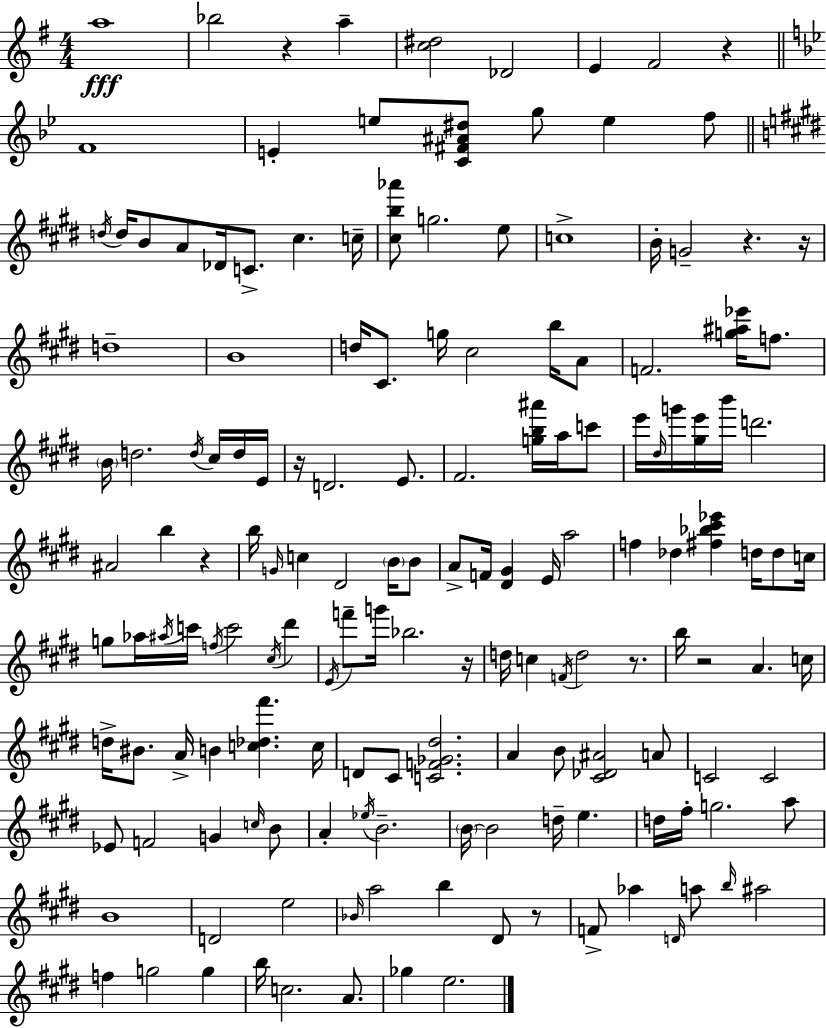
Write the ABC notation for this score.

X:1
T:
M:4/4
L:1/8
K:Em
!fff!a8 | _b4 z2 !tenuto!a2 | [c^d]4 _D4 | E2 F4 z2 ||
K:Gm
F8 | .=E2 =e [C^F^A^d] g =e2 =f ||
K:E
{/=d/2} =d/2 B A _D/2 !accent!=C3/2 ^c3 !tenuto!=c/2 | [cb_a'] =g6 e | !accent!=c8 | .B/2 !tenuto!=G4 z3 z/2 |
!tenuto!=d8 | B8 | =d/2 C3/2 =g/2 c4 b/2 A | =F6 [=g^a_e']/2 =f3/2 |
B/2 =d6 {/=d/2} c/2 =d/2 E/2 | z/2 =D6 E3/2 | F6 [=gb^a']/2 =a/2 =c' | e'/2 {d/2} =g'/2 [^ge']/2 b'/2 =d'6 |
^A4 b2 z2 | b/2 {=G/2} =c2 D4 B/2 B | !accent!A =F/2 [DG]2 E/2 a4 | =f2 _d2 [^f_bc'_e']2 =d/2 =d =c/2 |
=g _a/2 {/^a/2} =c'/2 {/=f/2} =c'4 {/^c/2} d'2 | {/E/2} !tenuto!=f' =g'/2 _b6 z/2 | =d/2 =c2 {/=F/2} =d4 z3/2 | b/2 z4 A3 =c/2 |
!accent!=d/2 ^B3/2 !accent!A/2 =B2 [=c_df']3 =c/2 | =D C [=C=F_G^d]6 | A2 B [C_D^A]4 =A | =C4 =C4 |
_E =F4 =G2 {=c/2} B | .A2 {/_e/2} !tenuto!B6 | B/2- B4 !tenuto!=d/2 e3 | =d/2 .f/2 =g6 a |
B8 | =D4 e4 | {_B/2} a4 =b2 D z | !accent!=F _a2 {=D/2} =a {b/2} ^a4 |
=f2 =g4 =g2 | b/2 =c6 A3/2 | _g2 e6 |]